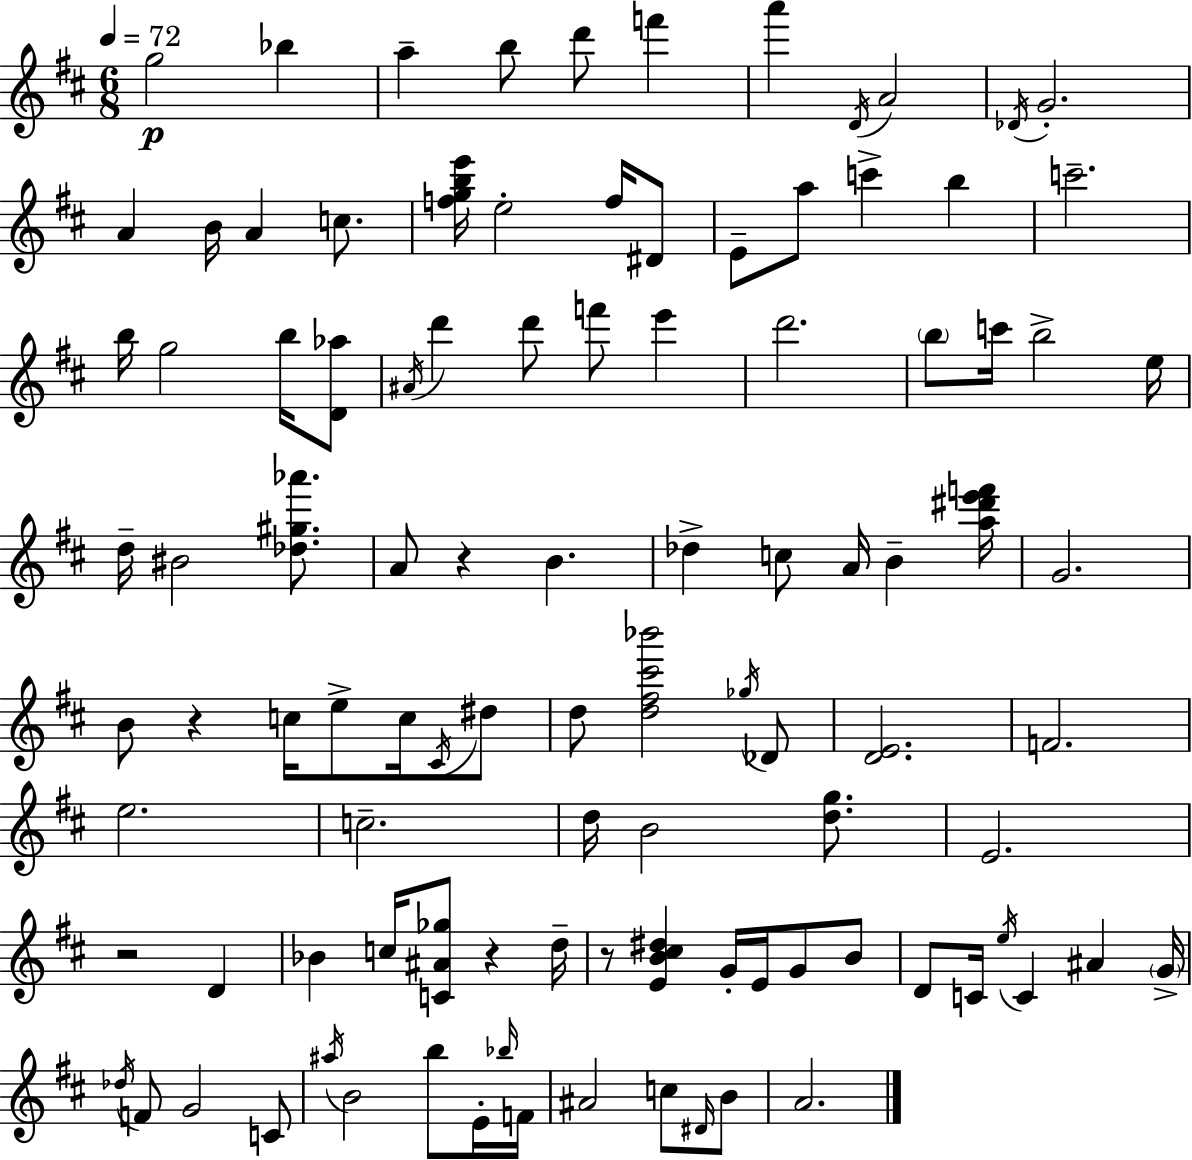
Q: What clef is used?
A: treble